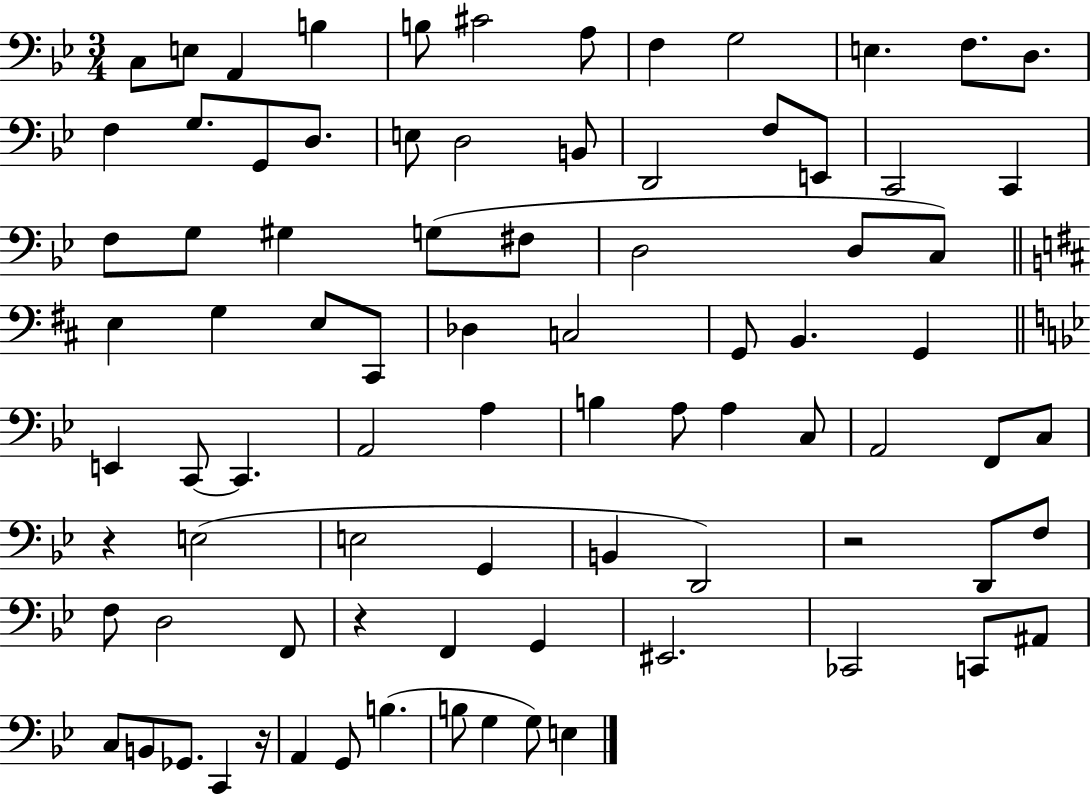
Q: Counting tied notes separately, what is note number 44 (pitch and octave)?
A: C2